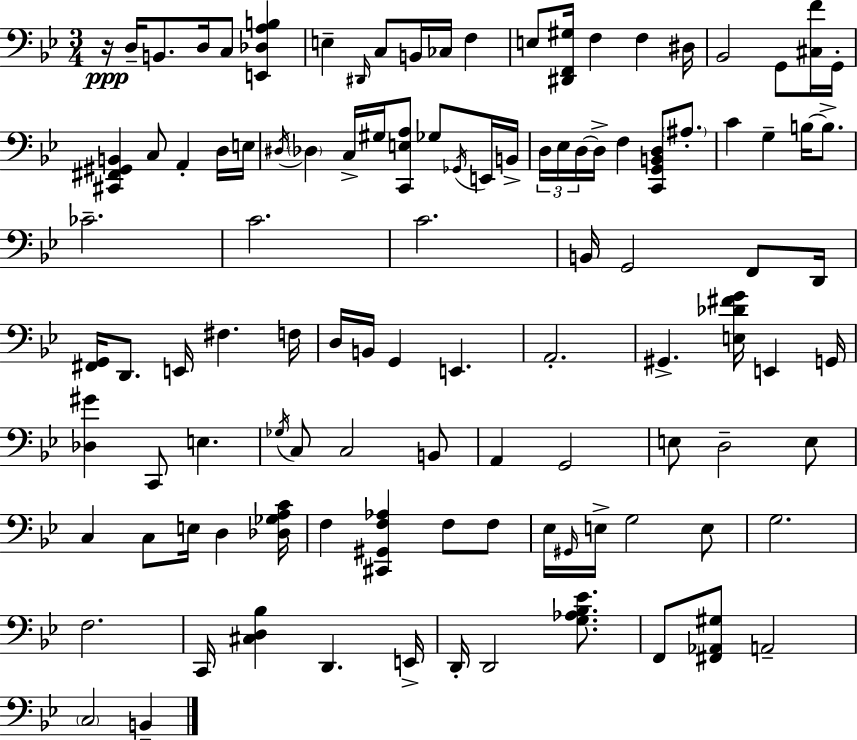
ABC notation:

X:1
T:
M:3/4
L:1/8
K:Gm clef=bass
!ppp!z/2 !tenuto!D,/2 =B,,3/2 D,/2 C, [=E,,_D,A,=B,]2 | !tenuto!=E,2 {^D,,/2} C, =B,,/2 _C,/2 F,2 | =E, [^D,,F,,^G,]/2 F,2 F,2 ^D,/2 | B,,4 G,, [^C,F]/2 .G,,/2 |
[^C,,^F,,^G,,=B,,]2 =C, .A,,2 D,/2 =E,/2 | {/^D,/2} _D,2 !accent!C,/2 ^G,/2 [C,,=E,A,] _G, {/_G,,/2} =E,,/2 !accent!=B,,/2 | (3D,/2 E,/2 D,/2- !accent!D,/2 F,2 [C,,G,,=B,,D,] .^A,3/2 | C2 !tenuto!G,2 =B,/2- !accent!=B,3/2 |
!tenuto!_C6 | C6 | C6 | =B,,/2 G,,4 F,, D,,/2 |
[^F,,G,,]/2 D,,3/2 =E,,/2 ^F,3 =F,/2 | D,/2 =B,,/2 G,,2 =E,,3 | .A,,6 | !accent!^G,,3 [=E,_D^F=G]/2 =E,,2 =G,,/2 |
[_D,^G]2 C,, =E,3 | {/_G,/2} C, C,4 =B,, | A,,2 G,,4 | =E, !tenuto!D,4 =E, |
C,2 C, =E,/2 D,2 [_D,_G,A,C]/2 | F,2 [^C,,^G,,F,_A,]2 F, F, | E,/2 {^G,,/2} !accent!=E,/2 =G,4 =E, | G,6 |
F,6 | C,,/2 [^C,D,B,]2 D,,3 !accent!=E,,/2 | .D,,/2 D,,4 [G,_A,B,E]3/2 | F,, [^F,,_A,,^G,] !tenuto!=A,,4 |
C,4 !tenuto!=B,,2 |]